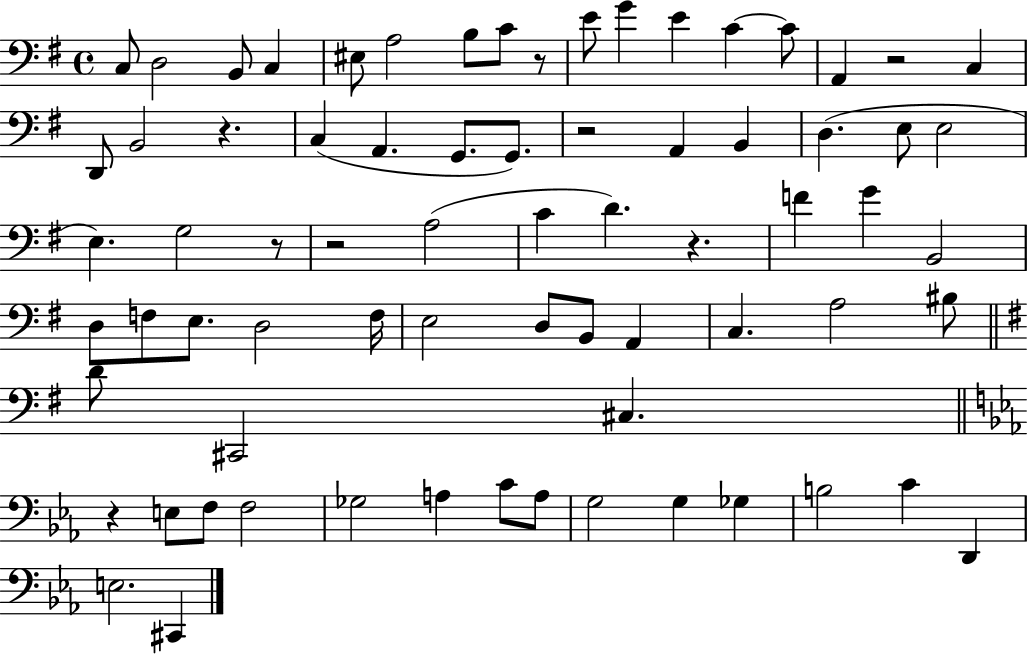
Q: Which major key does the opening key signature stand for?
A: G major